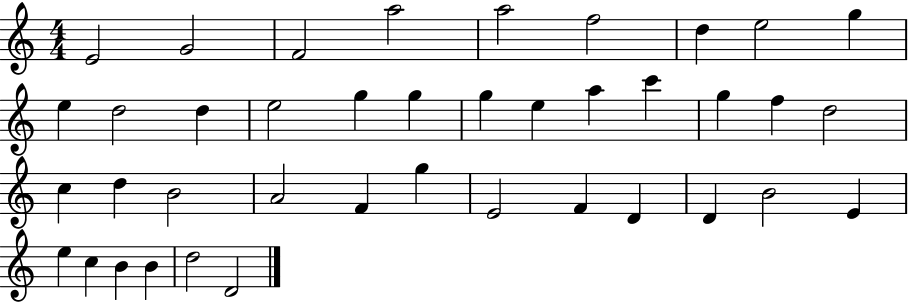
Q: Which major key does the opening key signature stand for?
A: C major